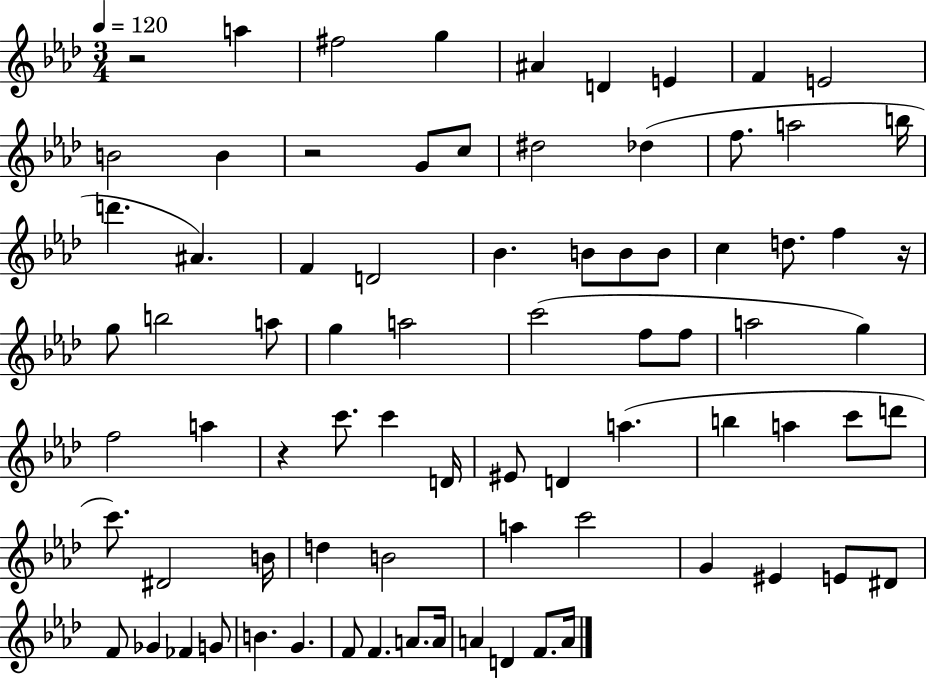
R/h A5/q F#5/h G5/q A#4/q D4/q E4/q F4/q E4/h B4/h B4/q R/h G4/e C5/e D#5/h Db5/q F5/e. A5/h B5/s D6/q. A#4/q. F4/q D4/h Bb4/q. B4/e B4/e B4/e C5/q D5/e. F5/q R/s G5/e B5/h A5/e G5/q A5/h C6/h F5/e F5/e A5/h G5/q F5/h A5/q R/q C6/e. C6/q D4/s E#4/e D4/q A5/q. B5/q A5/q C6/e D6/e C6/e. D#4/h B4/s D5/q B4/h A5/q C6/h G4/q E#4/q E4/e D#4/e F4/e Gb4/q Fb4/q G4/e B4/q. G4/q. F4/e F4/q. A4/e. A4/s A4/q D4/q F4/e. A4/s